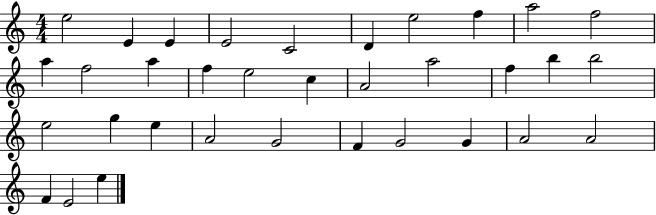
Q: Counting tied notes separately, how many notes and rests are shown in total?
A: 34